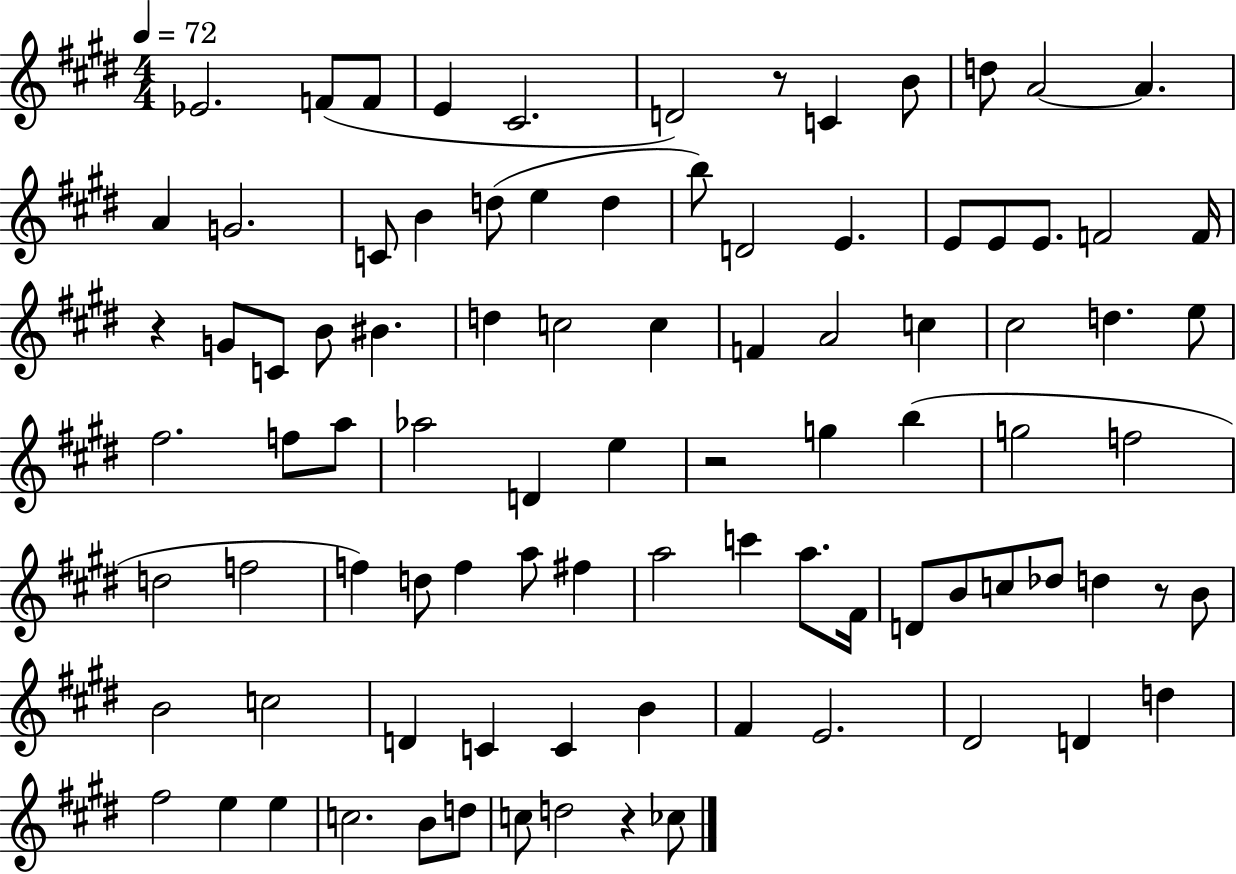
{
  \clef treble
  \numericTimeSignature
  \time 4/4
  \key e \major
  \tempo 4 = 72
  ees'2. f'8( f'8 | e'4 cis'2. | d'2) r8 c'4 b'8 | d''8 a'2~ a'4. | \break a'4 g'2. | c'8 b'4 d''8( e''4 d''4 | b''8) d'2 e'4. | e'8 e'8 e'8. f'2 f'16 | \break r4 g'8 c'8 b'8 bis'4. | d''4 c''2 c''4 | f'4 a'2 c''4 | cis''2 d''4. e''8 | \break fis''2. f''8 a''8 | aes''2 d'4 e''4 | r2 g''4 b''4( | g''2 f''2 | \break d''2 f''2 | f''4) d''8 f''4 a''8 fis''4 | a''2 c'''4 a''8. fis'16 | d'8 b'8 c''8 des''8 d''4 r8 b'8 | \break b'2 c''2 | d'4 c'4 c'4 b'4 | fis'4 e'2. | dis'2 d'4 d''4 | \break fis''2 e''4 e''4 | c''2. b'8 d''8 | c''8 d''2 r4 ces''8 | \bar "|."
}